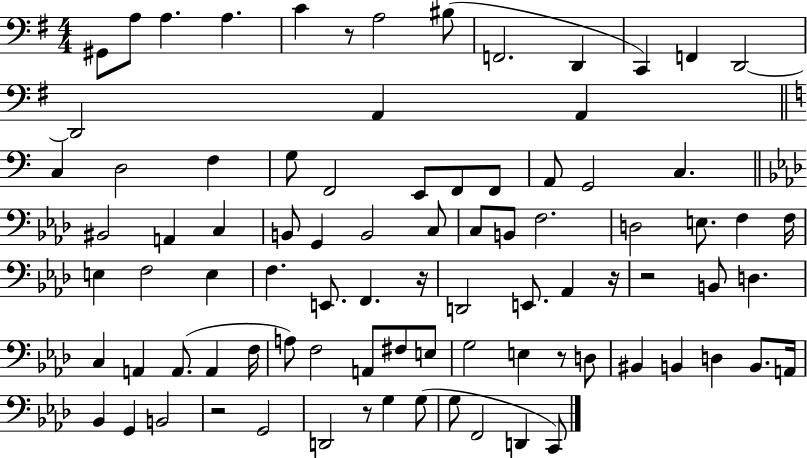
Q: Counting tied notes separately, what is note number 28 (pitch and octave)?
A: A2